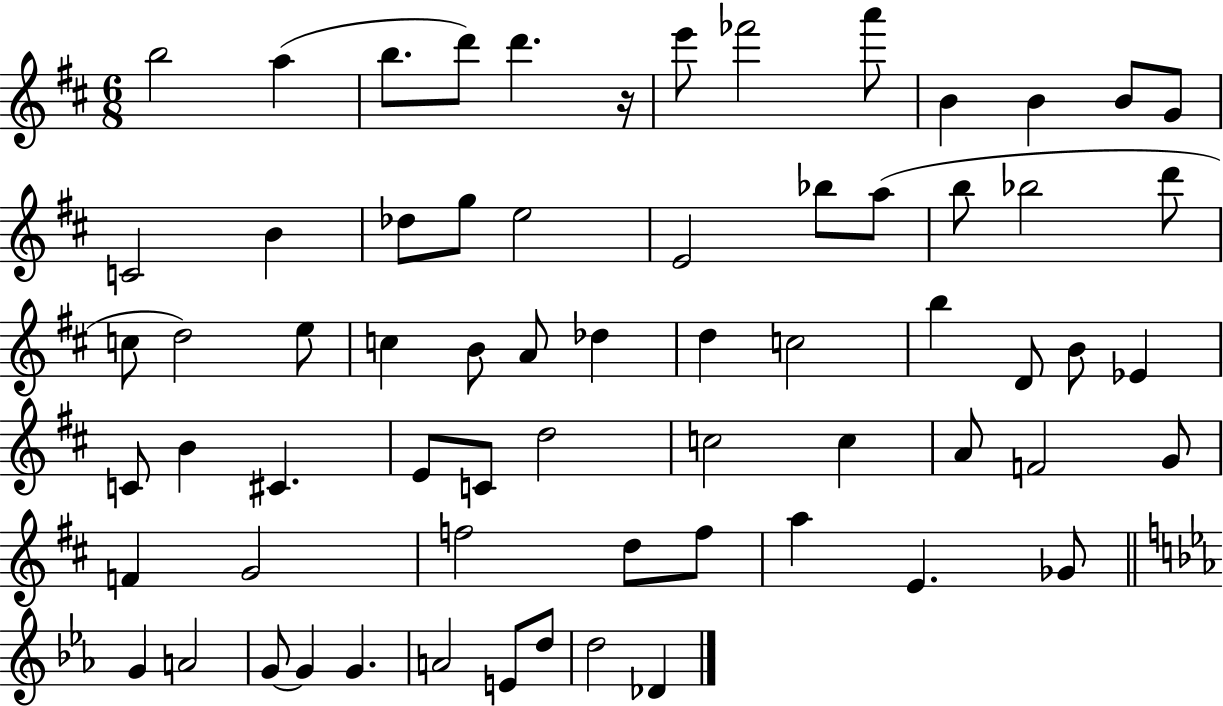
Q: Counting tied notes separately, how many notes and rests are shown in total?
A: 66